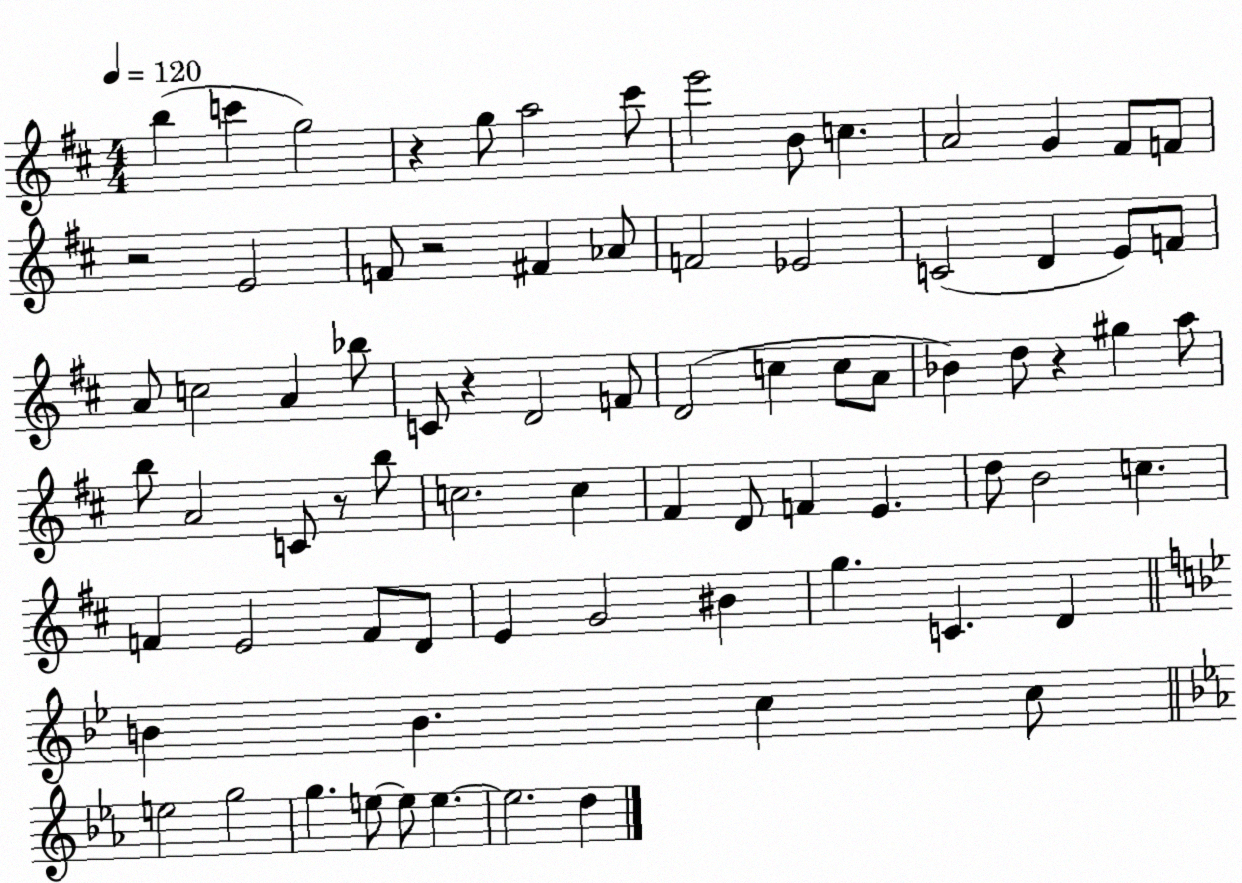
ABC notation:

X:1
T:
M:4/4
L:1/8
Q:1/4=120
K:D
(b2 =c'2 g4) | z2 g a4 c' | e'4 B =c3 | A4 G2 F =F |
z4 E4 | =F z4 ^F2 _A | =F4 _E4 | (=C4 D2 E) =F |
A =c4 A2 _b | =C z2 D4 =F | (D4 =c2 =c A | _B2) d z2 ^g2 a |
b A4 =C z b | =c6 =c2 | F2 D =F2 E3 | d B4 =c3 |
=F2 E4 =F D | E2 G4 ^B2 | g3 =C3 D2 ||
K:Bb
=B2 =B3 c2 c ||
K:Eb
=e4 g4 | g3 =e- =e =e3- | =e6 d2 |]